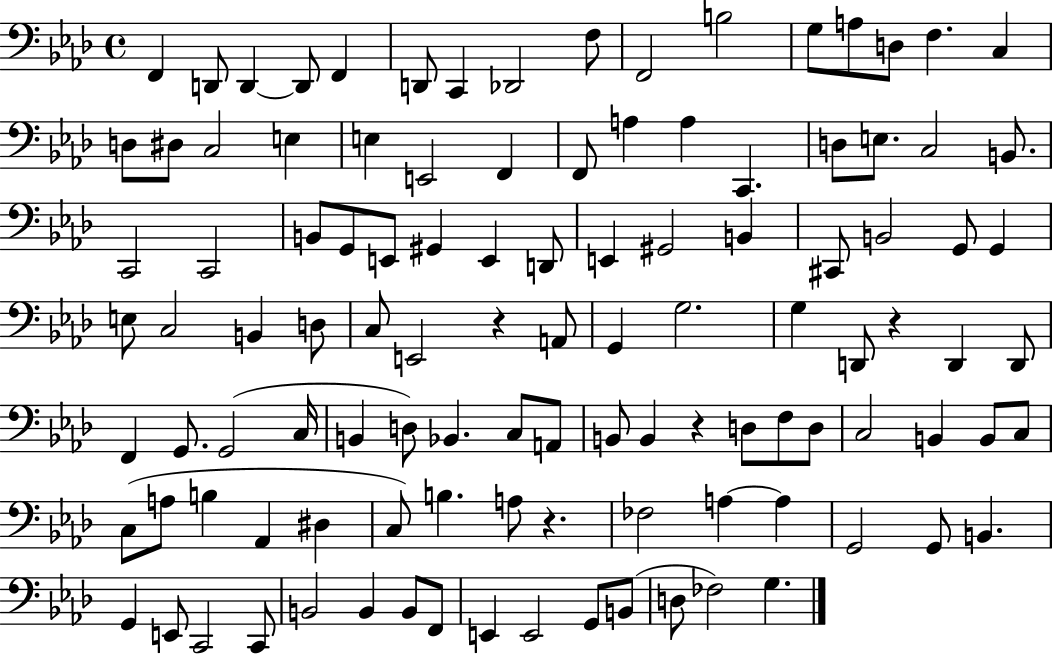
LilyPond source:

{
  \clef bass
  \time 4/4
  \defaultTimeSignature
  \key aes \major
  f,4 d,8 d,4~ d,8 f,4 | d,8 c,4 des,2 f8 | f,2 b2 | g8 a8 d8 f4. c4 | \break d8 dis8 c2 e4 | e4 e,2 f,4 | f,8 a4 a4 c,4. | d8 e8. c2 b,8. | \break c,2 c,2 | b,8 g,8 e,8 gis,4 e,4 d,8 | e,4 gis,2 b,4 | cis,8 b,2 g,8 g,4 | \break e8 c2 b,4 d8 | c8 e,2 r4 a,8 | g,4 g2. | g4 d,8 r4 d,4 d,8 | \break f,4 g,8. g,2( c16 | b,4 d8) bes,4. c8 a,8 | b,8 b,4 r4 d8 f8 d8 | c2 b,4 b,8 c8 | \break c8( a8 b4 aes,4 dis4 | c8) b4. a8 r4. | fes2 a4~ a4 | g,2 g,8 b,4. | \break g,4 e,8 c,2 c,8 | b,2 b,4 b,8 f,8 | e,4 e,2 g,8 b,8( | d8 fes2) g4. | \break \bar "|."
}